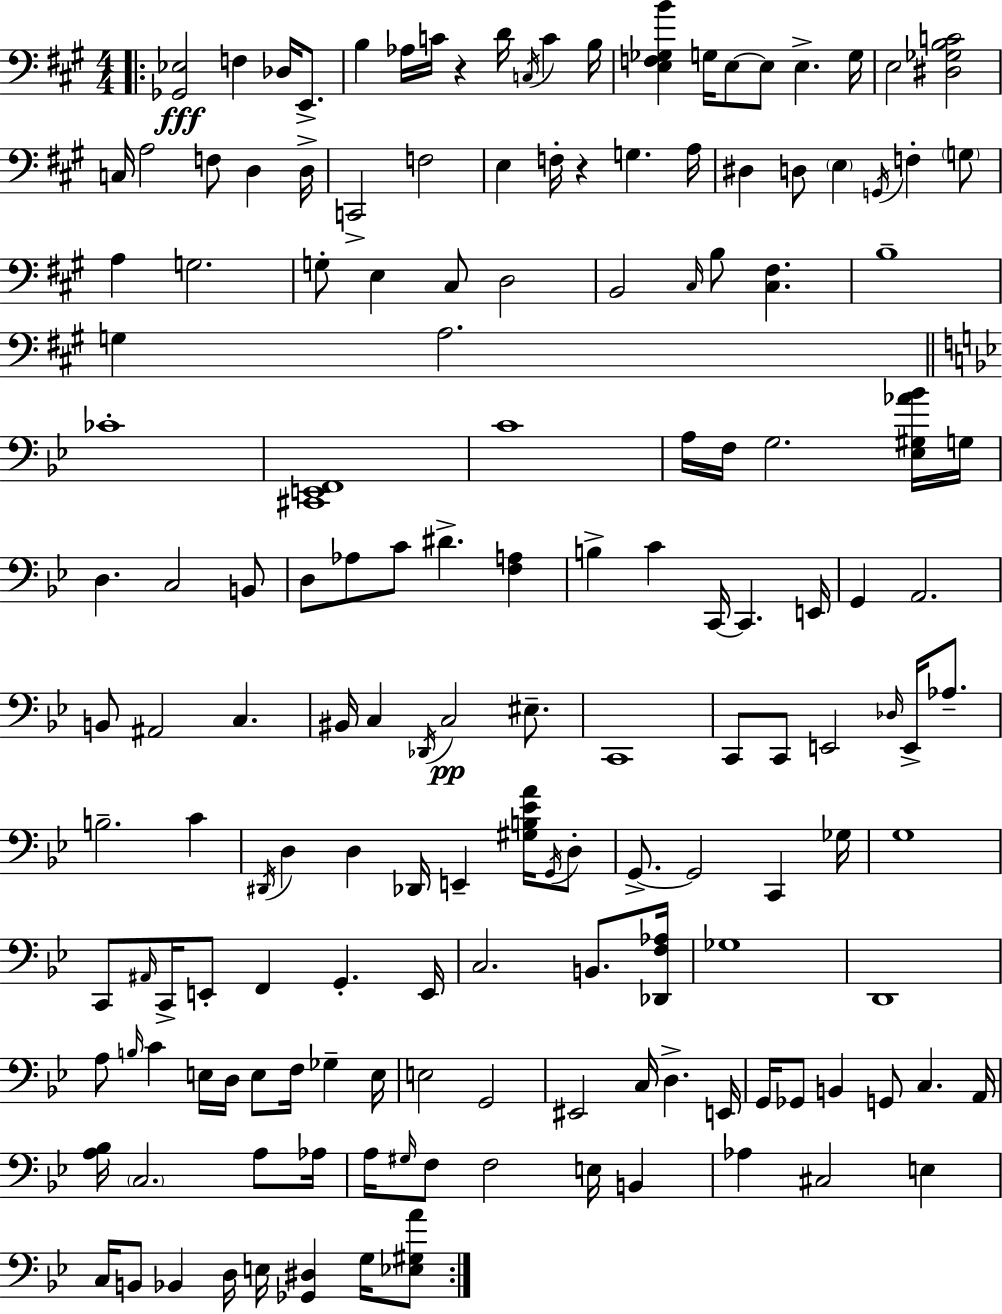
[Gb2,Eb3]/h F3/q Db3/s E2/e. B3/q Ab3/s C4/s R/q D4/s {C3/s} C4/q B3/s [E3,F3,Gb3,B4]/q G3/s E3/e E3/e E3/q. G3/s E3/h [D#3,Gb3,B3,C4]/h C3/s A3/h F3/e D3/q D3/s C2/h F3/h E3/q F3/s R/q G3/q. A3/s D#3/q D3/e E3/q {G2/s} F3/q G3/e A3/q G3/h. G3/e E3/q C#3/e D3/h B2/h {C#3/s} B3/e [C#3,F#3]/q. B3/w G3/q A3/h. Cb4/w [C#2,E2,F2]/w C4/w A3/s F3/s G3/h. [Eb3,G#3,Ab4,Bb4]/s G3/s D3/q. C3/h B2/e D3/e Ab3/e C4/e D#4/q. [F3,A3]/q B3/q C4/q C2/s C2/q. E2/s G2/q A2/h. B2/e A#2/h C3/q. B#2/s C3/q {Db2/s} C3/h E#3/e. C2/w C2/e C2/e E2/h {Db3/s} E2/s Ab3/e. B3/h. C4/q {D#2/s} D3/q D3/q Db2/s E2/q [G#3,B3,Eb4,A4]/s {G2/s} D3/e G2/e. G2/h C2/q Gb3/s G3/w C2/e {A#2/s} C2/s E2/e F2/q G2/q. E2/s C3/h. B2/e. [Db2,F3,Ab3]/s Gb3/w D2/w A3/e {B3/s} C4/q E3/s D3/s E3/e F3/s Gb3/q E3/s E3/h G2/h E#2/h C3/s D3/q. E2/s G2/s Gb2/e B2/q G2/e C3/q. A2/s [A3,Bb3]/s C3/h. A3/e Ab3/s A3/s {G#3/s} F3/e F3/h E3/s B2/q Ab3/q C#3/h E3/q C3/s B2/e Bb2/q D3/s E3/s [Gb2,D#3]/q G3/s [Eb3,G#3,A4]/e